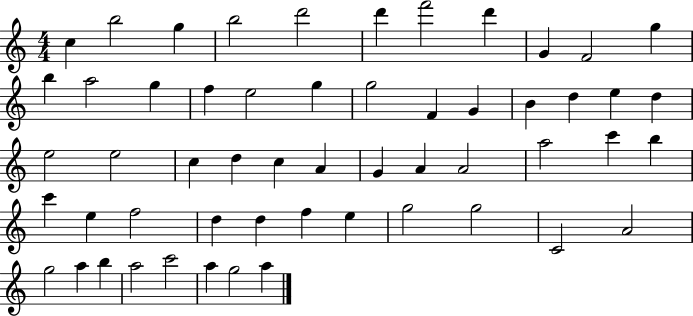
X:1
T:
M:4/4
L:1/8
K:C
c2 b4 g2 | b4 d'4 | d'2 f'4 d'2 | G2 F4 g2 |
b2 a4 g2 | f2 e4 g2 | g4 F2 G2 | B2 d2 e2 d2 |
e4 e4 | c2 d2 c2 A2 | G2 A2 A4 | a4 c'2 b2 |
c'2 e2 f4 | d2 d2 f2 e2 | g4 g4 | C4 A4 |
g4 a2 b2 | a4 c'4 | a2 g4 a2 |]